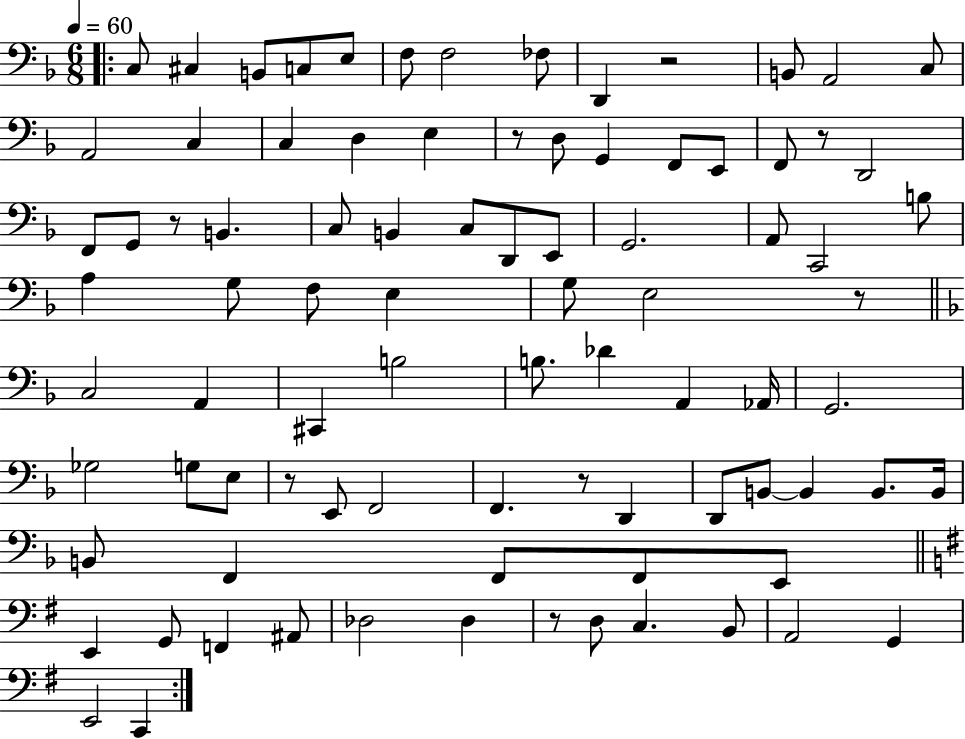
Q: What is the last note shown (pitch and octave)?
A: C2